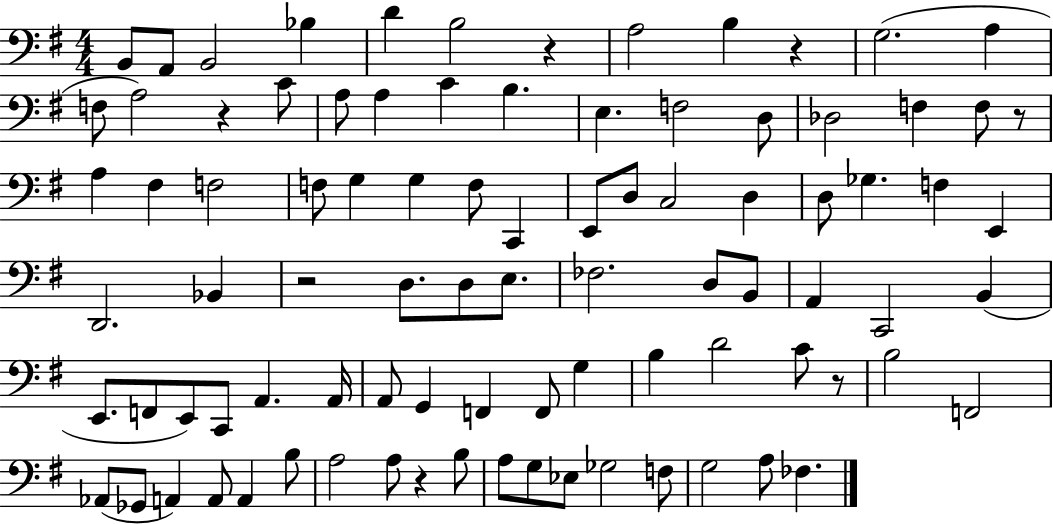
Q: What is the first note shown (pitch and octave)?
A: B2